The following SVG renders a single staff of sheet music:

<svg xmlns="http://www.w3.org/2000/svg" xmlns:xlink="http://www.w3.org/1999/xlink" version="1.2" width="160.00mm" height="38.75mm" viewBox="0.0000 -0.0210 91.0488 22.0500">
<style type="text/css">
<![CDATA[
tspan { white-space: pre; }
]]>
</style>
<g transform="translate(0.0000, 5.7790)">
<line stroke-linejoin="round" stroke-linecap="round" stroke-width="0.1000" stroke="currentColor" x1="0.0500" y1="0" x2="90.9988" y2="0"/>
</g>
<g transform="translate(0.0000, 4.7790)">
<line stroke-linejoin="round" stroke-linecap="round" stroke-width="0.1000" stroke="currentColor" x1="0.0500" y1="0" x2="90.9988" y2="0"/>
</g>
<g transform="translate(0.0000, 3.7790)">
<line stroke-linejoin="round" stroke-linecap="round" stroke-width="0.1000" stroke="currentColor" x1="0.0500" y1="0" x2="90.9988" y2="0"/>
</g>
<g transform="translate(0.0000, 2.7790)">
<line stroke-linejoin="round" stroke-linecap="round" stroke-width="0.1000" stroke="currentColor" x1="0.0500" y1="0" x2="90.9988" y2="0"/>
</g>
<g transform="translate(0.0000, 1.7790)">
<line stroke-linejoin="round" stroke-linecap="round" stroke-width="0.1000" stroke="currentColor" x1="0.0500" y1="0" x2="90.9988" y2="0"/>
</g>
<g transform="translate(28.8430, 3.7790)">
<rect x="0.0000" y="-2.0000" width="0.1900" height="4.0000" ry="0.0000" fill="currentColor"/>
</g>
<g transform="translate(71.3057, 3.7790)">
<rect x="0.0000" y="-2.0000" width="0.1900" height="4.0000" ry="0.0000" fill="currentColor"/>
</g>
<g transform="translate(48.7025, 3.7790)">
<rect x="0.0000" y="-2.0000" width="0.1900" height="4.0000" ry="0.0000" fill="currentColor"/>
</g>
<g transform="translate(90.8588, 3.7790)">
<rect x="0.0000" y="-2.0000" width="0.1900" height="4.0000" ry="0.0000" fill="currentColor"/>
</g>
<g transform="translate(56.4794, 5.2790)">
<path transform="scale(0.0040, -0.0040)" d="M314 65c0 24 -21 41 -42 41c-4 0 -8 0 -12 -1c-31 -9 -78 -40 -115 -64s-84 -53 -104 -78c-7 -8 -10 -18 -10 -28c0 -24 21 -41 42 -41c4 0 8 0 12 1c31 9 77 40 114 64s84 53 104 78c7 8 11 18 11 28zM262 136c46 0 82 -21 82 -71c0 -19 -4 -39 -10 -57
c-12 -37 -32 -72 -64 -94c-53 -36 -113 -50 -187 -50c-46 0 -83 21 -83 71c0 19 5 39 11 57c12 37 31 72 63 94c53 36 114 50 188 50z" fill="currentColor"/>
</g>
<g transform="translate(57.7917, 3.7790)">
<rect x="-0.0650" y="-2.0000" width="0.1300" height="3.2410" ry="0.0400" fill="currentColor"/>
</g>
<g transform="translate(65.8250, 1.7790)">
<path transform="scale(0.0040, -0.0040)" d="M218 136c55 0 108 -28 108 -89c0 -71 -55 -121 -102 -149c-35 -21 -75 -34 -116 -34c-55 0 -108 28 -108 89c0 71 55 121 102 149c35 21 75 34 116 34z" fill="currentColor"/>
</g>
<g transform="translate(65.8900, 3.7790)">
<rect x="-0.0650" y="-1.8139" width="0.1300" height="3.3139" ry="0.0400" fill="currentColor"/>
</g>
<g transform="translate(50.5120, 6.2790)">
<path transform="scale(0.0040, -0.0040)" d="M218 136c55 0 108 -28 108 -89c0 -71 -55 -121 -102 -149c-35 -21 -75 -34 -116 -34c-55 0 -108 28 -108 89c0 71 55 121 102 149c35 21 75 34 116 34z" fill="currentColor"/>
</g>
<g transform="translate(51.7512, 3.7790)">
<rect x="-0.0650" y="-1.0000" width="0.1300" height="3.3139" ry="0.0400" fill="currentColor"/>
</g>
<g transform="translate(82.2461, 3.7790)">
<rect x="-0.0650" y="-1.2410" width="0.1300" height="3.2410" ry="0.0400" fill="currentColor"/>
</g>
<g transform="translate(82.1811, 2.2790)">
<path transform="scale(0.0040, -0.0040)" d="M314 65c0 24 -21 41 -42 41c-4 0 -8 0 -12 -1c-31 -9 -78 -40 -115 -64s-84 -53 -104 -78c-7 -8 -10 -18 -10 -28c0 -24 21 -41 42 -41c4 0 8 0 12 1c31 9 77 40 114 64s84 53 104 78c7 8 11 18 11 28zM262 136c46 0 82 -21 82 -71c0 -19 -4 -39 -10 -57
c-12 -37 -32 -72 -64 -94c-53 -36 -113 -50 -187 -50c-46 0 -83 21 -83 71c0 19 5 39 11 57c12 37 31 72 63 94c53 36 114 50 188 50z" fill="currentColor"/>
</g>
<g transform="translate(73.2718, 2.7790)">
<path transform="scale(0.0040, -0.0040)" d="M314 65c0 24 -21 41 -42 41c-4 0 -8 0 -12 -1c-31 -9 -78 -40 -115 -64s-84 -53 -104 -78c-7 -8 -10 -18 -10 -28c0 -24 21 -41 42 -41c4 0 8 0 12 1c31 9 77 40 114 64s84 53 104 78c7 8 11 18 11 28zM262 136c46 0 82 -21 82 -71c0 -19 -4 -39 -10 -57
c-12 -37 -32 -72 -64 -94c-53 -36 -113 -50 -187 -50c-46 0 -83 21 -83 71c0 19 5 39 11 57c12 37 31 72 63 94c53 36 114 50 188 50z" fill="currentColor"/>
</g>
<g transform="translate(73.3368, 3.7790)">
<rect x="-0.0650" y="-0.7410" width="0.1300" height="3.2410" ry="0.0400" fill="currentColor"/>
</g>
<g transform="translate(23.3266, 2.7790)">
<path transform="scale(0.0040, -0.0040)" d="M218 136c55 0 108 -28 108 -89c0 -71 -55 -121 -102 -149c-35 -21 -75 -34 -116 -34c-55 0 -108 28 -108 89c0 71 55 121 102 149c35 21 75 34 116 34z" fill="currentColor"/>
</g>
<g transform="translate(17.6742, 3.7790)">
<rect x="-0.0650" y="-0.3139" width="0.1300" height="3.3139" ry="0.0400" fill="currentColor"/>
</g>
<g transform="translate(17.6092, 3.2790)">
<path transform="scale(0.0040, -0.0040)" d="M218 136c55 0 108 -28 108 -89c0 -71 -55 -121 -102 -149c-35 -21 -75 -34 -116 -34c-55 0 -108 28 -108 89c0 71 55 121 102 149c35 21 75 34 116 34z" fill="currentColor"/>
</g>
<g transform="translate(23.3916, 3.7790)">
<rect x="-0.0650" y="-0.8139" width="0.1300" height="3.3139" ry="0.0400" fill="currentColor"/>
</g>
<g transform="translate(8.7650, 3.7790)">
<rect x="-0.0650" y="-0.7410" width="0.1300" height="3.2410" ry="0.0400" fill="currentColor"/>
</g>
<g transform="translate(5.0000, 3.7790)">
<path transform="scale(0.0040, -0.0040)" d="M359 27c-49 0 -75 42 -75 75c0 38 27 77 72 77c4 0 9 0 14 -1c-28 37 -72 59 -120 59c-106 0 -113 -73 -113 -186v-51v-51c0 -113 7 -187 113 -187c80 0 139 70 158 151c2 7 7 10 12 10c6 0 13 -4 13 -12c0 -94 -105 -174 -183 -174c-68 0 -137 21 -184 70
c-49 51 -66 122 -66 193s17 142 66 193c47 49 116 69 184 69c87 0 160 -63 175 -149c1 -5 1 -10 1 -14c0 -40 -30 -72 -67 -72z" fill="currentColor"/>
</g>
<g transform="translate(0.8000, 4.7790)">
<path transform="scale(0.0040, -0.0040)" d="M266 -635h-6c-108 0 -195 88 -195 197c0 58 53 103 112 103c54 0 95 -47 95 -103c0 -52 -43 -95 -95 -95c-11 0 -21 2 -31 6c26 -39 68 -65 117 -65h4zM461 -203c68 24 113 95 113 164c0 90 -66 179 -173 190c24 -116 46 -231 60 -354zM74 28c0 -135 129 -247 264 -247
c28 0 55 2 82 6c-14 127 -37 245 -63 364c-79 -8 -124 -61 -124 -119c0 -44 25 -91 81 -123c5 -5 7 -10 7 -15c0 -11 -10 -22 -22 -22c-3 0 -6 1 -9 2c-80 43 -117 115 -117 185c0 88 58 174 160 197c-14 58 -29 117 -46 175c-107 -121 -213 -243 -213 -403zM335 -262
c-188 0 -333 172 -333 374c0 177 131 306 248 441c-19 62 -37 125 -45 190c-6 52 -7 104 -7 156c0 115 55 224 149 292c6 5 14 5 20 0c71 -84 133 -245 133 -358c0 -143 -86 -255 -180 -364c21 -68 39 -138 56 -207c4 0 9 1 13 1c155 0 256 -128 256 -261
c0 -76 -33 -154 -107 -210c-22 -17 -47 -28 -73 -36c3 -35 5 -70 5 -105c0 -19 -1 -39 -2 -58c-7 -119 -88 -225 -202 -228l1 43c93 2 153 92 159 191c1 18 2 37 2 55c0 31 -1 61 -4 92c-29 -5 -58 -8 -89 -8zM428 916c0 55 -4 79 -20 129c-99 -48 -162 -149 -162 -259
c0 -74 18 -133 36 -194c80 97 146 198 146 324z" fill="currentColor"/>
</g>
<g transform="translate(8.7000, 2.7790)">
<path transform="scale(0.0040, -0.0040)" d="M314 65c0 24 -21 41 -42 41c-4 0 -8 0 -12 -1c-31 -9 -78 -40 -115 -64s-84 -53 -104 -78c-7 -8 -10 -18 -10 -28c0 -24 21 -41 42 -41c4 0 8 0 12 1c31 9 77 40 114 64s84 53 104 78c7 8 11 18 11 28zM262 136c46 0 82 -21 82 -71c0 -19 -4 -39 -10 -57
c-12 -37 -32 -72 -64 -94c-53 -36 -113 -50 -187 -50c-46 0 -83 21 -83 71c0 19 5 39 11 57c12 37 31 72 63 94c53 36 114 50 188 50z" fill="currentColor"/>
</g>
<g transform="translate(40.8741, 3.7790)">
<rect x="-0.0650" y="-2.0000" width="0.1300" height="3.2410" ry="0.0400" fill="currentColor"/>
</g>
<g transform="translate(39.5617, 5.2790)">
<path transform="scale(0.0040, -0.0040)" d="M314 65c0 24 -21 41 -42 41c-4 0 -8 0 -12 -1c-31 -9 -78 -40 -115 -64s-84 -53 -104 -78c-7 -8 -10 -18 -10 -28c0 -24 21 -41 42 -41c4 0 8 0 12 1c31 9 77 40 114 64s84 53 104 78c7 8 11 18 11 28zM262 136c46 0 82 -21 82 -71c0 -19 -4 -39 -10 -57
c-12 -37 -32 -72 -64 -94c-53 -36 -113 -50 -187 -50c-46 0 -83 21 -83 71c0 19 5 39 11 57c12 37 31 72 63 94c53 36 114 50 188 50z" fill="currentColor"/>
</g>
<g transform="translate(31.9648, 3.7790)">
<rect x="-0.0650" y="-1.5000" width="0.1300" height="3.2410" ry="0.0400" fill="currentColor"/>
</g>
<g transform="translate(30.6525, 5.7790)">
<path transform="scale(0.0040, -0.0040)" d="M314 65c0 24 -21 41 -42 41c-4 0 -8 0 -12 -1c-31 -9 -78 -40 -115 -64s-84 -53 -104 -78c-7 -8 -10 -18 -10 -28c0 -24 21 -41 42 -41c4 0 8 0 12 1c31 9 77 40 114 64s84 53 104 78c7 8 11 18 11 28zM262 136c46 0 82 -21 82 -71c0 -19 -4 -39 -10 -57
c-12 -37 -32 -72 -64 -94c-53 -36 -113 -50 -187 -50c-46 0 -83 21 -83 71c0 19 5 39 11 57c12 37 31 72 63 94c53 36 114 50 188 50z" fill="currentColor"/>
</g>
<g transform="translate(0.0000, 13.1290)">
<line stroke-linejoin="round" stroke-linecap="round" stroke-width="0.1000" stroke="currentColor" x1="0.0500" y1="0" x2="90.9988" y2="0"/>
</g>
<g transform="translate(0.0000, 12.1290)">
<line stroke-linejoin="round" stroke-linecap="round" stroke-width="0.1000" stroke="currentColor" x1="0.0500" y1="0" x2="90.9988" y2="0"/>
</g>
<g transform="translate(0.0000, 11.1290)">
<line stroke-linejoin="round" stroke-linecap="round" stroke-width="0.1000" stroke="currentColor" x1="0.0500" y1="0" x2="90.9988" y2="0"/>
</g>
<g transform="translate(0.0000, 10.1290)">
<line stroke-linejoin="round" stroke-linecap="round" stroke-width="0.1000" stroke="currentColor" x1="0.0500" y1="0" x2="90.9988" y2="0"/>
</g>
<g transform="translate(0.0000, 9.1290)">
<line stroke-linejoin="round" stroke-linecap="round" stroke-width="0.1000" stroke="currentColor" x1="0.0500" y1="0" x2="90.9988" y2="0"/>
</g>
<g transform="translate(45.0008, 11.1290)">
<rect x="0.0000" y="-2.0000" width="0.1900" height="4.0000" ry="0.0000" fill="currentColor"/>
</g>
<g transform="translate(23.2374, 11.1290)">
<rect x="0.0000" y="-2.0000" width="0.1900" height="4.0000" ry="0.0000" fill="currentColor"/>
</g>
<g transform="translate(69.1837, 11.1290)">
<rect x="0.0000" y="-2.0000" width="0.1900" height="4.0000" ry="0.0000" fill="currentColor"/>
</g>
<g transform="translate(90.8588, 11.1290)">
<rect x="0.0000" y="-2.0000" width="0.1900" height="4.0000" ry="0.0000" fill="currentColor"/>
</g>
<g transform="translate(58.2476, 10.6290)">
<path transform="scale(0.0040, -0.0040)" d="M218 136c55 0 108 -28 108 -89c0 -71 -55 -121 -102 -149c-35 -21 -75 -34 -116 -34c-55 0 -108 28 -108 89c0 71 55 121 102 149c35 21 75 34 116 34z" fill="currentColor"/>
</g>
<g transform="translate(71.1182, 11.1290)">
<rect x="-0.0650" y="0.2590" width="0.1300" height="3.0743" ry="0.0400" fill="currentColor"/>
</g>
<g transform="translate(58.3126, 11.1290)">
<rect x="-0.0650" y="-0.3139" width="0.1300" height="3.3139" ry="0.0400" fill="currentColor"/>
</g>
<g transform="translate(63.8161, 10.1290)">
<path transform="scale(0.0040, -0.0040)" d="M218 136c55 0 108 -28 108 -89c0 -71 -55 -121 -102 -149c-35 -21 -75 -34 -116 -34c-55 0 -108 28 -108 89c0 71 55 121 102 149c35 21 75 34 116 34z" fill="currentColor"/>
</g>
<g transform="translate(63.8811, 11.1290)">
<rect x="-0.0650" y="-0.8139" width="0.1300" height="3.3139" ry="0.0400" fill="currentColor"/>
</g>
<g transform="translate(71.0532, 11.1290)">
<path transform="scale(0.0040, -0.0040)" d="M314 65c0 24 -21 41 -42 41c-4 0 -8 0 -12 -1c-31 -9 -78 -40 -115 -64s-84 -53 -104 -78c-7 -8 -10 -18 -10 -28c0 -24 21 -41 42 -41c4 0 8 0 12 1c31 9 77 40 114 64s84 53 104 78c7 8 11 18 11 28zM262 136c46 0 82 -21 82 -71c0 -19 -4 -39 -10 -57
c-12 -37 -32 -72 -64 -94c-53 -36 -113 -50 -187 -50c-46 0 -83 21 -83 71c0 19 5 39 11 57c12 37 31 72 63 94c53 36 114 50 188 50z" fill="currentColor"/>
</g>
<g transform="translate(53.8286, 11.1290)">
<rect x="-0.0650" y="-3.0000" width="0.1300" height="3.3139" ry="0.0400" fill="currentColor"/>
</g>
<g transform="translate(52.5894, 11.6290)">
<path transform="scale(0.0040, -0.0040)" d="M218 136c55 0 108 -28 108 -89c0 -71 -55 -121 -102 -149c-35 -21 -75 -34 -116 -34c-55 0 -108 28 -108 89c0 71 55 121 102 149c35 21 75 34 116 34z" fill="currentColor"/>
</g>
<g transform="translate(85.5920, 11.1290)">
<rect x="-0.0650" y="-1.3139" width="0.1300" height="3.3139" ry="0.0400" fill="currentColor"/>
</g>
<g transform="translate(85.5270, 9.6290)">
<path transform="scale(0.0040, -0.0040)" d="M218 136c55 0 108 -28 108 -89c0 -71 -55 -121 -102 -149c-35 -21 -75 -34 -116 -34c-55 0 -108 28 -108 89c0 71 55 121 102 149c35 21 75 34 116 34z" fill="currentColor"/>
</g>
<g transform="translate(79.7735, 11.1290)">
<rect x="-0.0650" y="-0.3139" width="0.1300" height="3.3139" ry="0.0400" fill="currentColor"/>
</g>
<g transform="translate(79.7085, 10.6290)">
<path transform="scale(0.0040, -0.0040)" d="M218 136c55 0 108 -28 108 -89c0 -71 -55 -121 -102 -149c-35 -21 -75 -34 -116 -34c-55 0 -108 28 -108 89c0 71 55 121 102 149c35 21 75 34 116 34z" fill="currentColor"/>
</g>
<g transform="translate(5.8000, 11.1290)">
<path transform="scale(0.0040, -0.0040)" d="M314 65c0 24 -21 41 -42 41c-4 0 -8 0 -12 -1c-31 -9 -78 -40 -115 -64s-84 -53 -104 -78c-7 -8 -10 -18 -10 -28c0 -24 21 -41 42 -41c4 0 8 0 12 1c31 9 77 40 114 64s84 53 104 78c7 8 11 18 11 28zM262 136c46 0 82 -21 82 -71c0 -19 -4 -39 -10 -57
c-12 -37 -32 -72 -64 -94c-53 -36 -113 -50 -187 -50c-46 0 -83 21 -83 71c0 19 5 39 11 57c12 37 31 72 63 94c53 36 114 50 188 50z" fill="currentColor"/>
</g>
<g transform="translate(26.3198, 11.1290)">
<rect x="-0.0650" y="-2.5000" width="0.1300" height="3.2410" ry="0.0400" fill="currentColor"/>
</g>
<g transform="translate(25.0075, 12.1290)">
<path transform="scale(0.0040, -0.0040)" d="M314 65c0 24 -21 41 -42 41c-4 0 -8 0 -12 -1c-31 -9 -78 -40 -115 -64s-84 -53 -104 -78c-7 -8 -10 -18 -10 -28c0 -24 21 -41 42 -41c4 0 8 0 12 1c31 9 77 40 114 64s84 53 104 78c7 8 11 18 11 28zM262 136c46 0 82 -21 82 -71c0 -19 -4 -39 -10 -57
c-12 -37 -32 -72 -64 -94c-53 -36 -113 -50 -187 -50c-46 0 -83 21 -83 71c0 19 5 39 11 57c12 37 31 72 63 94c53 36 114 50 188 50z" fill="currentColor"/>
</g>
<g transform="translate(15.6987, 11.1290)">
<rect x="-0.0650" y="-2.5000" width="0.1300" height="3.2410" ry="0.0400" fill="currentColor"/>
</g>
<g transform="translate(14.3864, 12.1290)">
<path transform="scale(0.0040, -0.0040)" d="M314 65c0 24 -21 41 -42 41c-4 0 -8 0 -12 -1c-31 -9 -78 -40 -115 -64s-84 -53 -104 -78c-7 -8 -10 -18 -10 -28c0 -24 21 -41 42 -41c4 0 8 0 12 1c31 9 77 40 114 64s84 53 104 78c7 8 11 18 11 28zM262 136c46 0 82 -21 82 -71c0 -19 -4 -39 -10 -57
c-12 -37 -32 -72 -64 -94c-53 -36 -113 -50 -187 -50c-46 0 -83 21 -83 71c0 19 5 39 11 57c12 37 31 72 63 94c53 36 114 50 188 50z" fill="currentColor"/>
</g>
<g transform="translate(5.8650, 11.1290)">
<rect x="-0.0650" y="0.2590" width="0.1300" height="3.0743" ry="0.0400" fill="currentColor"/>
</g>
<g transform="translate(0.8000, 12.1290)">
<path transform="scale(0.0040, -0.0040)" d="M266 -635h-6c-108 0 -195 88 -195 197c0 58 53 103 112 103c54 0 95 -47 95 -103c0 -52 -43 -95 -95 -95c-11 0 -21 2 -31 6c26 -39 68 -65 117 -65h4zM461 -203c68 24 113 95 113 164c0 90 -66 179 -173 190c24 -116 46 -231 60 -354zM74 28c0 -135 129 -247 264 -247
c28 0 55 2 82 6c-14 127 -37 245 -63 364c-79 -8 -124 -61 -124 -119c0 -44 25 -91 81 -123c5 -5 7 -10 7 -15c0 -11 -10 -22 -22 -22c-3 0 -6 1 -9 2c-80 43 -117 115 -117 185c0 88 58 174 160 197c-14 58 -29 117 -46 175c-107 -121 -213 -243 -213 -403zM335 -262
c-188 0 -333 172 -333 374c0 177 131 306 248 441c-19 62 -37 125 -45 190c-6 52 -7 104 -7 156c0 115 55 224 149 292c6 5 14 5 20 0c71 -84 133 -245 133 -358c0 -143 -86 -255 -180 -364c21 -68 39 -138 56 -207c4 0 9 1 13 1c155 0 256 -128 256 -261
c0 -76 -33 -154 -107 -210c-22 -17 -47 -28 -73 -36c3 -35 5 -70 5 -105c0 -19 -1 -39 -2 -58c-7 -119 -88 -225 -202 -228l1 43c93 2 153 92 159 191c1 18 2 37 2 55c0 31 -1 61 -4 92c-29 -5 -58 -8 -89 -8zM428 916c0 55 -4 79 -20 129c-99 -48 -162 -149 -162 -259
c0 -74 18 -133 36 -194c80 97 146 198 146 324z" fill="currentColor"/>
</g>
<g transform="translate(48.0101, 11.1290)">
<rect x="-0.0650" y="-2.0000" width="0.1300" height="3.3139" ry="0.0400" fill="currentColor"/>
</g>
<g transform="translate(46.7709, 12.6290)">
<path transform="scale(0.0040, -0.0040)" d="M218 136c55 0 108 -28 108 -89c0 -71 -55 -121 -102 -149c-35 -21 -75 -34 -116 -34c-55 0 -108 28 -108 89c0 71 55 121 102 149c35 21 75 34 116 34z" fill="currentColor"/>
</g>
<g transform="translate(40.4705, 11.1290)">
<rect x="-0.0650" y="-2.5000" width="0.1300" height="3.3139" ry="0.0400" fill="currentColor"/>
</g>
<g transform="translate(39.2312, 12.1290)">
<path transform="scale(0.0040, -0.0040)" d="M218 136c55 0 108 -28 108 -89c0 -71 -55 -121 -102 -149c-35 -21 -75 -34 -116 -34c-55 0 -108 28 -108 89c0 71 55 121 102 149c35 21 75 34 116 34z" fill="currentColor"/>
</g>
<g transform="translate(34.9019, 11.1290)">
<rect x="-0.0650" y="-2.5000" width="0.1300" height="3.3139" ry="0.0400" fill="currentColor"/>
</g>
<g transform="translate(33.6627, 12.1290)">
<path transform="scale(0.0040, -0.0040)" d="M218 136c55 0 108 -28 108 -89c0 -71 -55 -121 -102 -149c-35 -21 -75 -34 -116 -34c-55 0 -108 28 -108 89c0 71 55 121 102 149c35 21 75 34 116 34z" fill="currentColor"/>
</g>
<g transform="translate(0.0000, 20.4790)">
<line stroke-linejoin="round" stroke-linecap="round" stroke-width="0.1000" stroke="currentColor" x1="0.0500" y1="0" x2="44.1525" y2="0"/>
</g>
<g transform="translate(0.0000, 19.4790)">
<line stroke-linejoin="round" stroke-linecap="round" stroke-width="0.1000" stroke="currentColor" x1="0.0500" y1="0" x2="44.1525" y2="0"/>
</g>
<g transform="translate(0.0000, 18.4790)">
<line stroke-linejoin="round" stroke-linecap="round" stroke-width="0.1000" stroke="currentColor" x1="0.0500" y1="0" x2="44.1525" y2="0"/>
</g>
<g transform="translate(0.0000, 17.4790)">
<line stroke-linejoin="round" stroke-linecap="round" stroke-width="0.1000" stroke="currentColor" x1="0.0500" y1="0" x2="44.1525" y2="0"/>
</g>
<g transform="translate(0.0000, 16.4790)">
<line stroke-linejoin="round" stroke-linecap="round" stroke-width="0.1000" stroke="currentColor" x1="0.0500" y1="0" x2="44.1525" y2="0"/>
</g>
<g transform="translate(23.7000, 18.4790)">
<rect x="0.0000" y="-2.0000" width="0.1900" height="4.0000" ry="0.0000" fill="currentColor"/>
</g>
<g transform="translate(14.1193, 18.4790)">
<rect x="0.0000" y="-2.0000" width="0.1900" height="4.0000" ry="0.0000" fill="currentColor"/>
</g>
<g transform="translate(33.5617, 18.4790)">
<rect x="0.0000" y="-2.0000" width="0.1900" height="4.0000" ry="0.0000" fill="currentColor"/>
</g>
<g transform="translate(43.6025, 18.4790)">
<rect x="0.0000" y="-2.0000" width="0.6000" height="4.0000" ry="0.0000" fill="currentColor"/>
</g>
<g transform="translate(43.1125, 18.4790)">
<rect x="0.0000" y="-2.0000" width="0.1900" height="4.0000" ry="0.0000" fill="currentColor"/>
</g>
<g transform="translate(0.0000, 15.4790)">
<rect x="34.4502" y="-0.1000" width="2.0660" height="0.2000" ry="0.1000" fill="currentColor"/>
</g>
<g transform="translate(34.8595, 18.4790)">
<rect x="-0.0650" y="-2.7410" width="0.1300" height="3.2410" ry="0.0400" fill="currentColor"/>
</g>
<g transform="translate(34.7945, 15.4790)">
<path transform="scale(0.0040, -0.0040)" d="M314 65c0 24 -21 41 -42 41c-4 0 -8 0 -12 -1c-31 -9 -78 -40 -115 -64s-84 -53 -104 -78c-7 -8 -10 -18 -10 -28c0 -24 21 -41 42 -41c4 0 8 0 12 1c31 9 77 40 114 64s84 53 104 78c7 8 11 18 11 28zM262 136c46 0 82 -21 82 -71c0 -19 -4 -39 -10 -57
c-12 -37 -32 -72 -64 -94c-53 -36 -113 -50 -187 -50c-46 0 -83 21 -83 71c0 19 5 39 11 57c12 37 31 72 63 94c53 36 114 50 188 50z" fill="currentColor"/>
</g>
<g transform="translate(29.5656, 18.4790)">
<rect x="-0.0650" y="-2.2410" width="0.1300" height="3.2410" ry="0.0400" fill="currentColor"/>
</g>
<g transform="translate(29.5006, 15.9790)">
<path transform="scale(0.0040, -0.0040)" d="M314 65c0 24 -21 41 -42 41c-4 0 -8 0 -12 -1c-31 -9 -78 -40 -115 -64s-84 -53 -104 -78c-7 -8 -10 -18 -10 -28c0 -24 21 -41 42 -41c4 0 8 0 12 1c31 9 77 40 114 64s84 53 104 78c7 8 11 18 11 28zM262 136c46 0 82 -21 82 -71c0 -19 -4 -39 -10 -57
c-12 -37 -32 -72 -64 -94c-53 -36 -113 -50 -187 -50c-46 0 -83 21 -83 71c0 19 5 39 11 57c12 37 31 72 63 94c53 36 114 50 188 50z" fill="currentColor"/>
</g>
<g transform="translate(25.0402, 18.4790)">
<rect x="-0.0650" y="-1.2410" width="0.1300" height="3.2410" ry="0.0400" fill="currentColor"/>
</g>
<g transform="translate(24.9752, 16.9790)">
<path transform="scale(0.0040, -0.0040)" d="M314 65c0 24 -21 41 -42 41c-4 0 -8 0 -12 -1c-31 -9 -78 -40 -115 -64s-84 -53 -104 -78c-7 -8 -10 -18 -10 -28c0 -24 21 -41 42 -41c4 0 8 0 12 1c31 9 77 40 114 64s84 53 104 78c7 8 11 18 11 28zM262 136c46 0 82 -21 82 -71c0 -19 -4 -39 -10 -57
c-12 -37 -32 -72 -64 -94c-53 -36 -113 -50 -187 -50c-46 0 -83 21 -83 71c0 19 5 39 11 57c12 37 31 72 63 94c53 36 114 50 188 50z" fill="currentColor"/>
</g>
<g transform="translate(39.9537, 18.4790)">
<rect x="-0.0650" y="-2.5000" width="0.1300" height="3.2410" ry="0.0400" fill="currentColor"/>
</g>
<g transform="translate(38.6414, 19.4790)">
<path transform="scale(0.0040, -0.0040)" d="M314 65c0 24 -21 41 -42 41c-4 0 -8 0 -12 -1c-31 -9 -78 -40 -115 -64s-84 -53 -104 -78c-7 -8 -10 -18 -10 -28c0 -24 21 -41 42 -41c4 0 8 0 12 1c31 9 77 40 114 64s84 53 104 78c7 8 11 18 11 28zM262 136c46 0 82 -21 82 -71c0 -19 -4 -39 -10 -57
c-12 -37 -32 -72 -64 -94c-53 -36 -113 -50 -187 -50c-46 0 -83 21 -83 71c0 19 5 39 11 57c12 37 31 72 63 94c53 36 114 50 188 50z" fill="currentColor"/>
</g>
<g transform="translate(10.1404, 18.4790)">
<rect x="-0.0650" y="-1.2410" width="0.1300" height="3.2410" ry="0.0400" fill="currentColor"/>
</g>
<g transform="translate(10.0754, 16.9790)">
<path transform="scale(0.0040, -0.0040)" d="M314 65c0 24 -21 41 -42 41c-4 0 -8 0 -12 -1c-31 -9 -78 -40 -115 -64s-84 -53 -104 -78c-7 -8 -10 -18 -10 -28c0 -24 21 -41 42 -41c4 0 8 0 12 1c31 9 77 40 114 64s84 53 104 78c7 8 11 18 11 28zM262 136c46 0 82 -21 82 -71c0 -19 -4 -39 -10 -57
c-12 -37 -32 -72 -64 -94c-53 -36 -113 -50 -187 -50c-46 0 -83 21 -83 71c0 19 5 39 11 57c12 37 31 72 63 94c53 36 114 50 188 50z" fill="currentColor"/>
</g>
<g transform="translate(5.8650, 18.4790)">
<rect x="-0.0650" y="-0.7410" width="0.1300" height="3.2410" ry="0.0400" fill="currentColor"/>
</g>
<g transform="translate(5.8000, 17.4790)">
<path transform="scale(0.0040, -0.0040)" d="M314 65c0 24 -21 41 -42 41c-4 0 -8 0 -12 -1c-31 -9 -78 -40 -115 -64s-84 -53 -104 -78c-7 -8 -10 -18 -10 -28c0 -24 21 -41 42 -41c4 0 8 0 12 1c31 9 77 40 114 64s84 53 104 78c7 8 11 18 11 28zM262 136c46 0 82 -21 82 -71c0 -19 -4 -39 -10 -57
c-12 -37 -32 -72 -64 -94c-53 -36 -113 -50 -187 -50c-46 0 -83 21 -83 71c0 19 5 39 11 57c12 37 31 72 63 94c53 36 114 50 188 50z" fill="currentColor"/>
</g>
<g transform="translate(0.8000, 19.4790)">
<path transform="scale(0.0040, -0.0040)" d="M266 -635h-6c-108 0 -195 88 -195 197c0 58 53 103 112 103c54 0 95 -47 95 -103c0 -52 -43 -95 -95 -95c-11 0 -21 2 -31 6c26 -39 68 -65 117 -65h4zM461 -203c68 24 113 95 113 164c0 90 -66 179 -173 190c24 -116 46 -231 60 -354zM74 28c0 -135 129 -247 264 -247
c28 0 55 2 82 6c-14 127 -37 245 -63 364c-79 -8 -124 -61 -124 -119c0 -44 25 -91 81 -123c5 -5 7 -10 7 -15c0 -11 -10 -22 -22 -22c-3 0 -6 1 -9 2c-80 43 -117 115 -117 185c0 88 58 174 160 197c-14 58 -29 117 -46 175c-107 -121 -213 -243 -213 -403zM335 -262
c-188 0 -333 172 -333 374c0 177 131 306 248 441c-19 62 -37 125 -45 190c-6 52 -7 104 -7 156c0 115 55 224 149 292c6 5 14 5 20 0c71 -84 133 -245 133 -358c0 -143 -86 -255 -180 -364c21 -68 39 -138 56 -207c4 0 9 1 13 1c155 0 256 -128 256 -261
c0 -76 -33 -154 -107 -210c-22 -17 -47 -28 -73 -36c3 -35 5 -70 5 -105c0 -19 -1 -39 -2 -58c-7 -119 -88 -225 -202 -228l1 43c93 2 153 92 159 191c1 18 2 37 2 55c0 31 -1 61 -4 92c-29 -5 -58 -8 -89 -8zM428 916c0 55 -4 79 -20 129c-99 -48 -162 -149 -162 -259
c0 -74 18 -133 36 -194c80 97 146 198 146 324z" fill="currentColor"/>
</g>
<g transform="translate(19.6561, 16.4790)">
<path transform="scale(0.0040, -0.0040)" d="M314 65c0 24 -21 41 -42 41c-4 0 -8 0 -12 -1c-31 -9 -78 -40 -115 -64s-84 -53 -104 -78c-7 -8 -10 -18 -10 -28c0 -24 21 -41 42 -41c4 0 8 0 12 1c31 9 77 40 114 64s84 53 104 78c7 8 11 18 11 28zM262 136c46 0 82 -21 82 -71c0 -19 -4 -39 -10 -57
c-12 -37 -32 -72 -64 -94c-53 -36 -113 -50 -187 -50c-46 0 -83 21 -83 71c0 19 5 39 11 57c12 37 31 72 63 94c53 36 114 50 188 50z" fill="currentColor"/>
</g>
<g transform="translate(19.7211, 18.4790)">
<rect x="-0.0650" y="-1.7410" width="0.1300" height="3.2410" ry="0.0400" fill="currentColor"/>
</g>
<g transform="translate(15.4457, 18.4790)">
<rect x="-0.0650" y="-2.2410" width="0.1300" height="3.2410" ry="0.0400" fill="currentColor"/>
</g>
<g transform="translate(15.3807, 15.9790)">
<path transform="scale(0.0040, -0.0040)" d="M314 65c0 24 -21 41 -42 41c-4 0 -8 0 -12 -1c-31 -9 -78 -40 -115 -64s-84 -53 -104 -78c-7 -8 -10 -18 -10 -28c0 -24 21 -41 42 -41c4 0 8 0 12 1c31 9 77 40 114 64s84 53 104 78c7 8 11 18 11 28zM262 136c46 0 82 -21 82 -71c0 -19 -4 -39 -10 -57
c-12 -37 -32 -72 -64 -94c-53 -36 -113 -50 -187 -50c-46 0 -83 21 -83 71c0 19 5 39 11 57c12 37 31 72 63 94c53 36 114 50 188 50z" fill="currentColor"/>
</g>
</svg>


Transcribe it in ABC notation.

X:1
T:
M:C
L:1/8
K:C
d4 c2 d2 | E4 F4 | D2 F4 f2 | d4 e4 |
B4 G4 | G4 G2 G2 | F2 A2 c2 d2 | B4 c2 e2 |
d4 e4 | g4 f4 | e4 g4 | a4 G4 |]